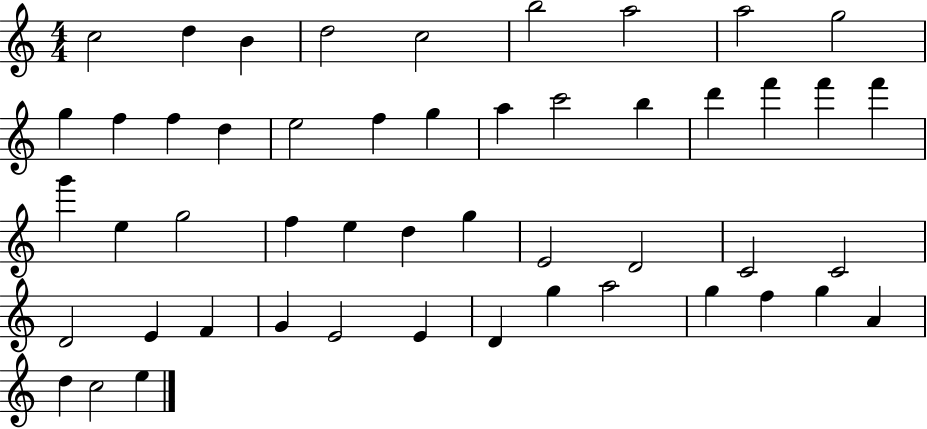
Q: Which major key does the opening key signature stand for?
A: C major